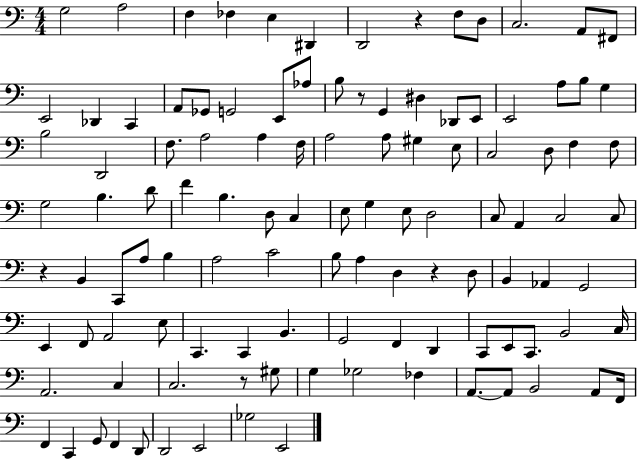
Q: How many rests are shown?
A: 5